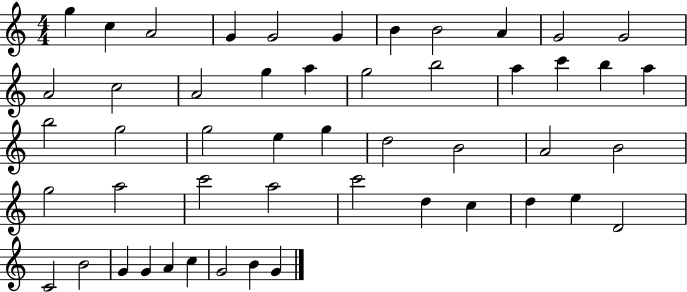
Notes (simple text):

G5/q C5/q A4/h G4/q G4/h G4/q B4/q B4/h A4/q G4/h G4/h A4/h C5/h A4/h G5/q A5/q G5/h B5/h A5/q C6/q B5/q A5/q B5/h G5/h G5/h E5/q G5/q D5/h B4/h A4/h B4/h G5/h A5/h C6/h A5/h C6/h D5/q C5/q D5/q E5/q D4/h C4/h B4/h G4/q G4/q A4/q C5/q G4/h B4/q G4/q